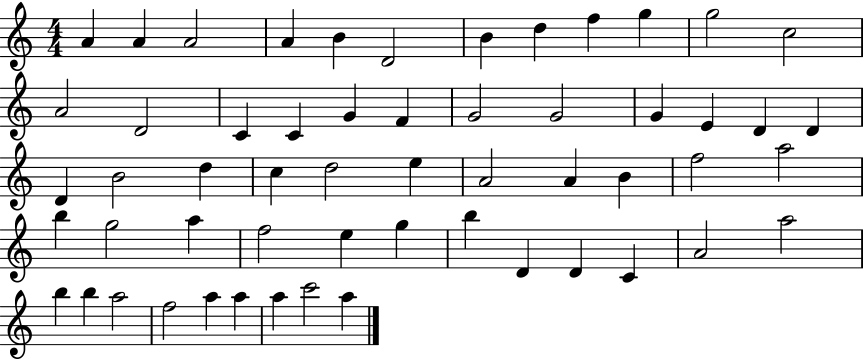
{
  \clef treble
  \numericTimeSignature
  \time 4/4
  \key c \major
  a'4 a'4 a'2 | a'4 b'4 d'2 | b'4 d''4 f''4 g''4 | g''2 c''2 | \break a'2 d'2 | c'4 c'4 g'4 f'4 | g'2 g'2 | g'4 e'4 d'4 d'4 | \break d'4 b'2 d''4 | c''4 d''2 e''4 | a'2 a'4 b'4 | f''2 a''2 | \break b''4 g''2 a''4 | f''2 e''4 g''4 | b''4 d'4 d'4 c'4 | a'2 a''2 | \break b''4 b''4 a''2 | f''2 a''4 a''4 | a''4 c'''2 a''4 | \bar "|."
}